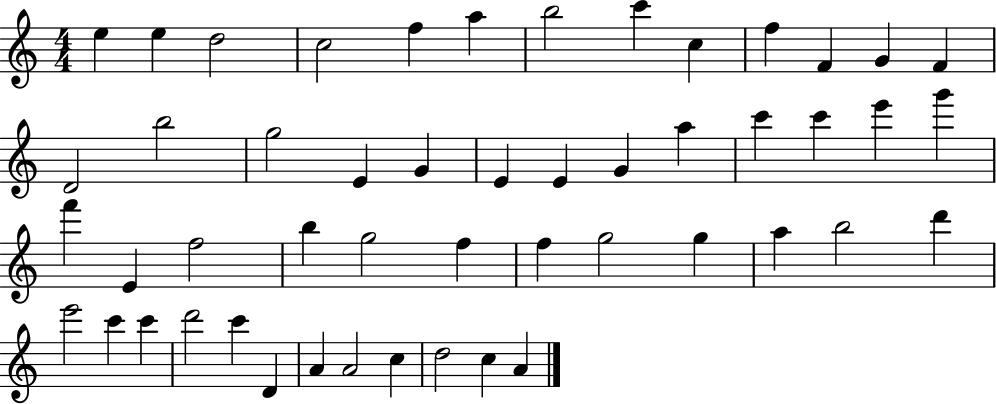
E5/q E5/q D5/h C5/h F5/q A5/q B5/h C6/q C5/q F5/q F4/q G4/q F4/q D4/h B5/h G5/h E4/q G4/q E4/q E4/q G4/q A5/q C6/q C6/q E6/q G6/q F6/q E4/q F5/h B5/q G5/h F5/q F5/q G5/h G5/q A5/q B5/h D6/q E6/h C6/q C6/q D6/h C6/q D4/q A4/q A4/h C5/q D5/h C5/q A4/q